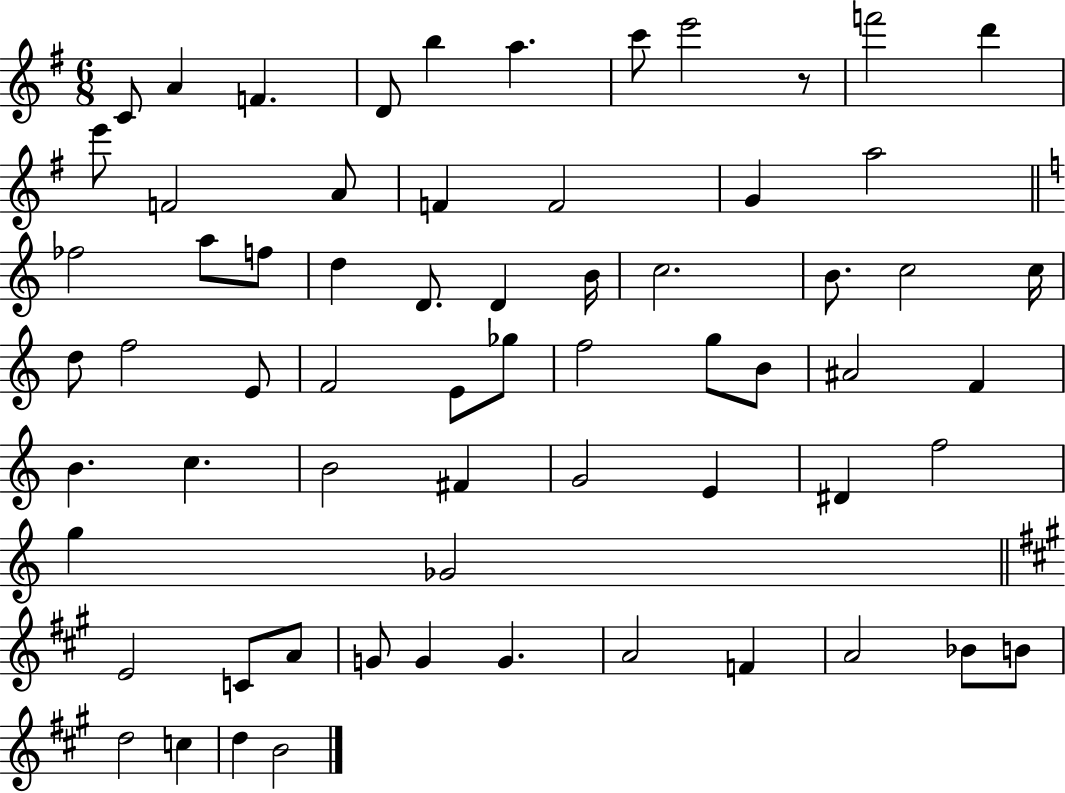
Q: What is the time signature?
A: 6/8